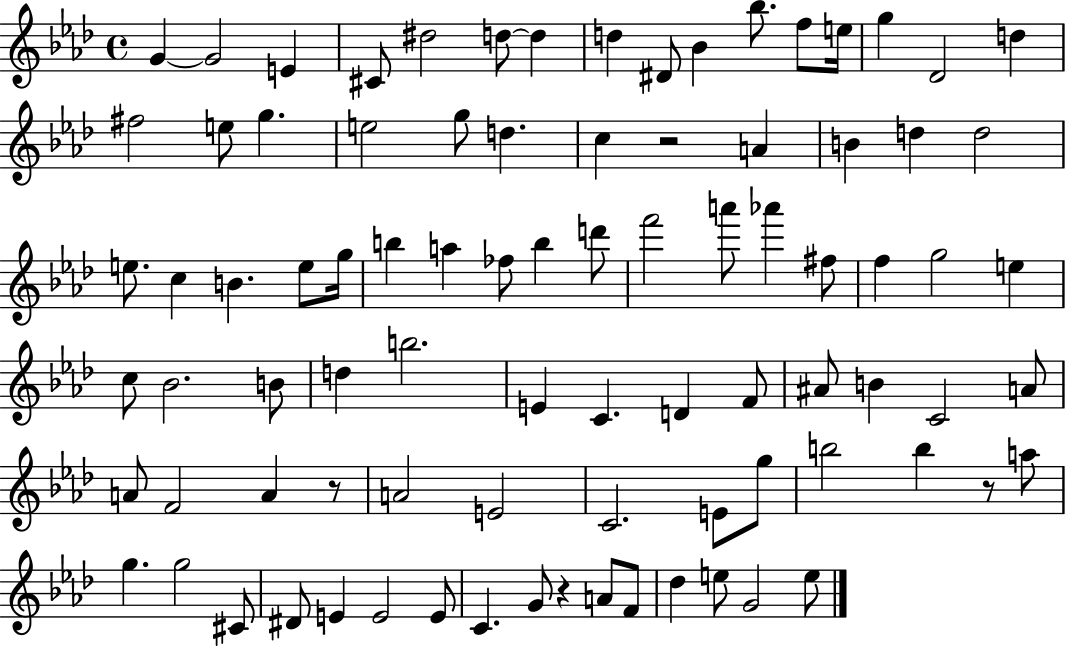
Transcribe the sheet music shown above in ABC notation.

X:1
T:
M:C
L:1/8
K:Ab
G2- G4 =E2 | ^C ^d4 =d- =d2 | =d2 ^D B2 b3/2 f =e/2 | g2 D4 =d2 |
^f4 =e g3 | =e4 g =d3 | c2 z4 =A2 | =B2 =d2 =d4 |
=e3/2 c2 =B3 =e g/2 | =b2 =a2 _f =b2 =d' | f'4 =a' _a'2 ^f | f2 g4 =e2 |
c B6 =B | =d2 =b6 | =E2 C3 =D2 F | ^A =B2 C4 =A |
=A F4 =A2 z | =A4 =E4 | C6 =E g | =b4 =b2 z =a |
g3 g4 ^C | ^D =E2 =E4 =E | C3 G z2 =A F | d2 =e G4 =e |]